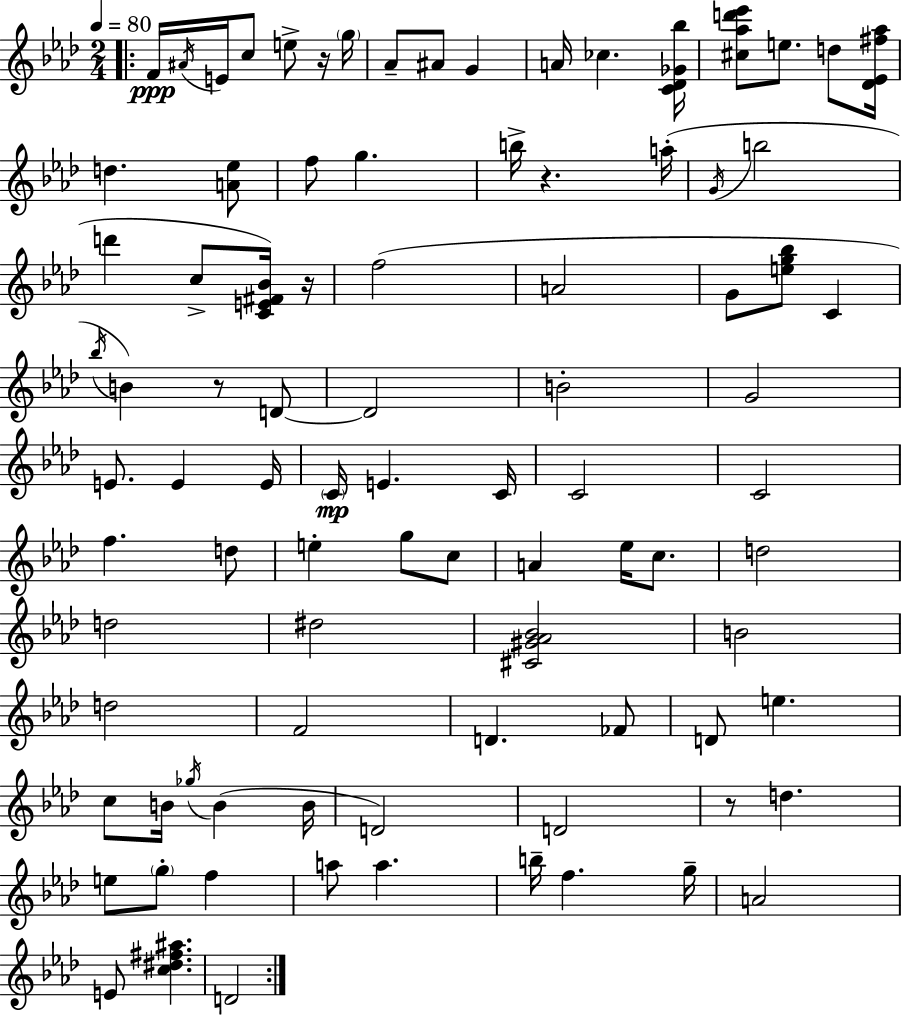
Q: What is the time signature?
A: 2/4